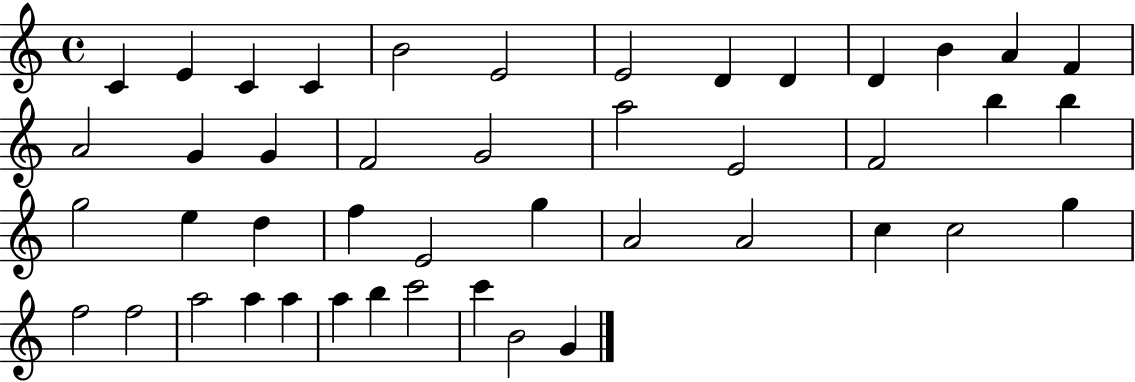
{
  \clef treble
  \time 4/4
  \defaultTimeSignature
  \key c \major
  c'4 e'4 c'4 c'4 | b'2 e'2 | e'2 d'4 d'4 | d'4 b'4 a'4 f'4 | \break a'2 g'4 g'4 | f'2 g'2 | a''2 e'2 | f'2 b''4 b''4 | \break g''2 e''4 d''4 | f''4 e'2 g''4 | a'2 a'2 | c''4 c''2 g''4 | \break f''2 f''2 | a''2 a''4 a''4 | a''4 b''4 c'''2 | c'''4 b'2 g'4 | \break \bar "|."
}